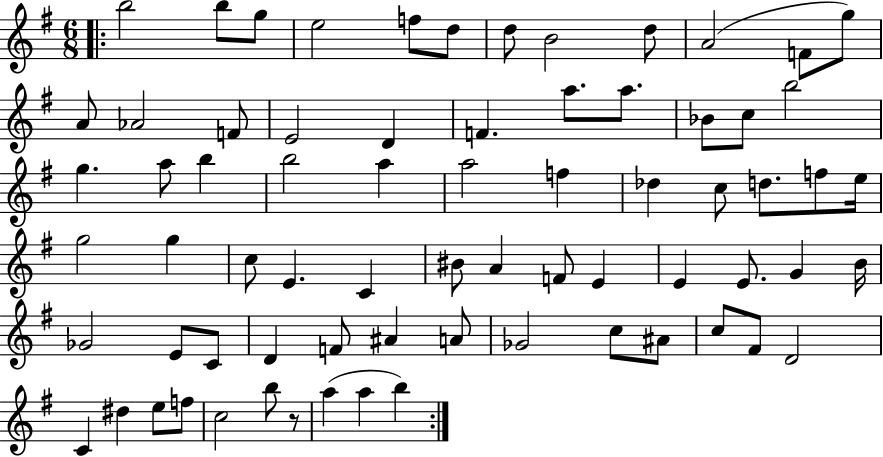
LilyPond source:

{
  \clef treble
  \numericTimeSignature
  \time 6/8
  \key g \major
  \repeat volta 2 { \bar ".|:" b''2 b''8 g''8 | e''2 f''8 d''8 | d''8 b'2 d''8 | a'2( f'8 g''8) | \break a'8 aes'2 f'8 | e'2 d'4 | f'4. a''8. a''8. | bes'8 c''8 b''2 | \break g''4. a''8 b''4 | b''2 a''4 | a''2 f''4 | des''4 c''8 d''8. f''8 e''16 | \break g''2 g''4 | c''8 e'4. c'4 | bis'8 a'4 f'8 e'4 | e'4 e'8. g'4 b'16 | \break ges'2 e'8 c'8 | d'4 f'8 ais'4 a'8 | ges'2 c''8 ais'8 | c''8 fis'8 d'2 | \break c'4 dis''4 e''8 f''8 | c''2 b''8 r8 | a''4( a''4 b''4) | }
}